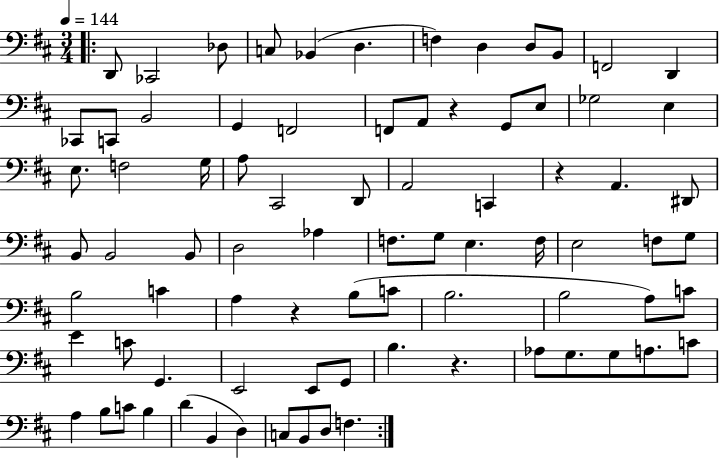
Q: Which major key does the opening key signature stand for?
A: D major